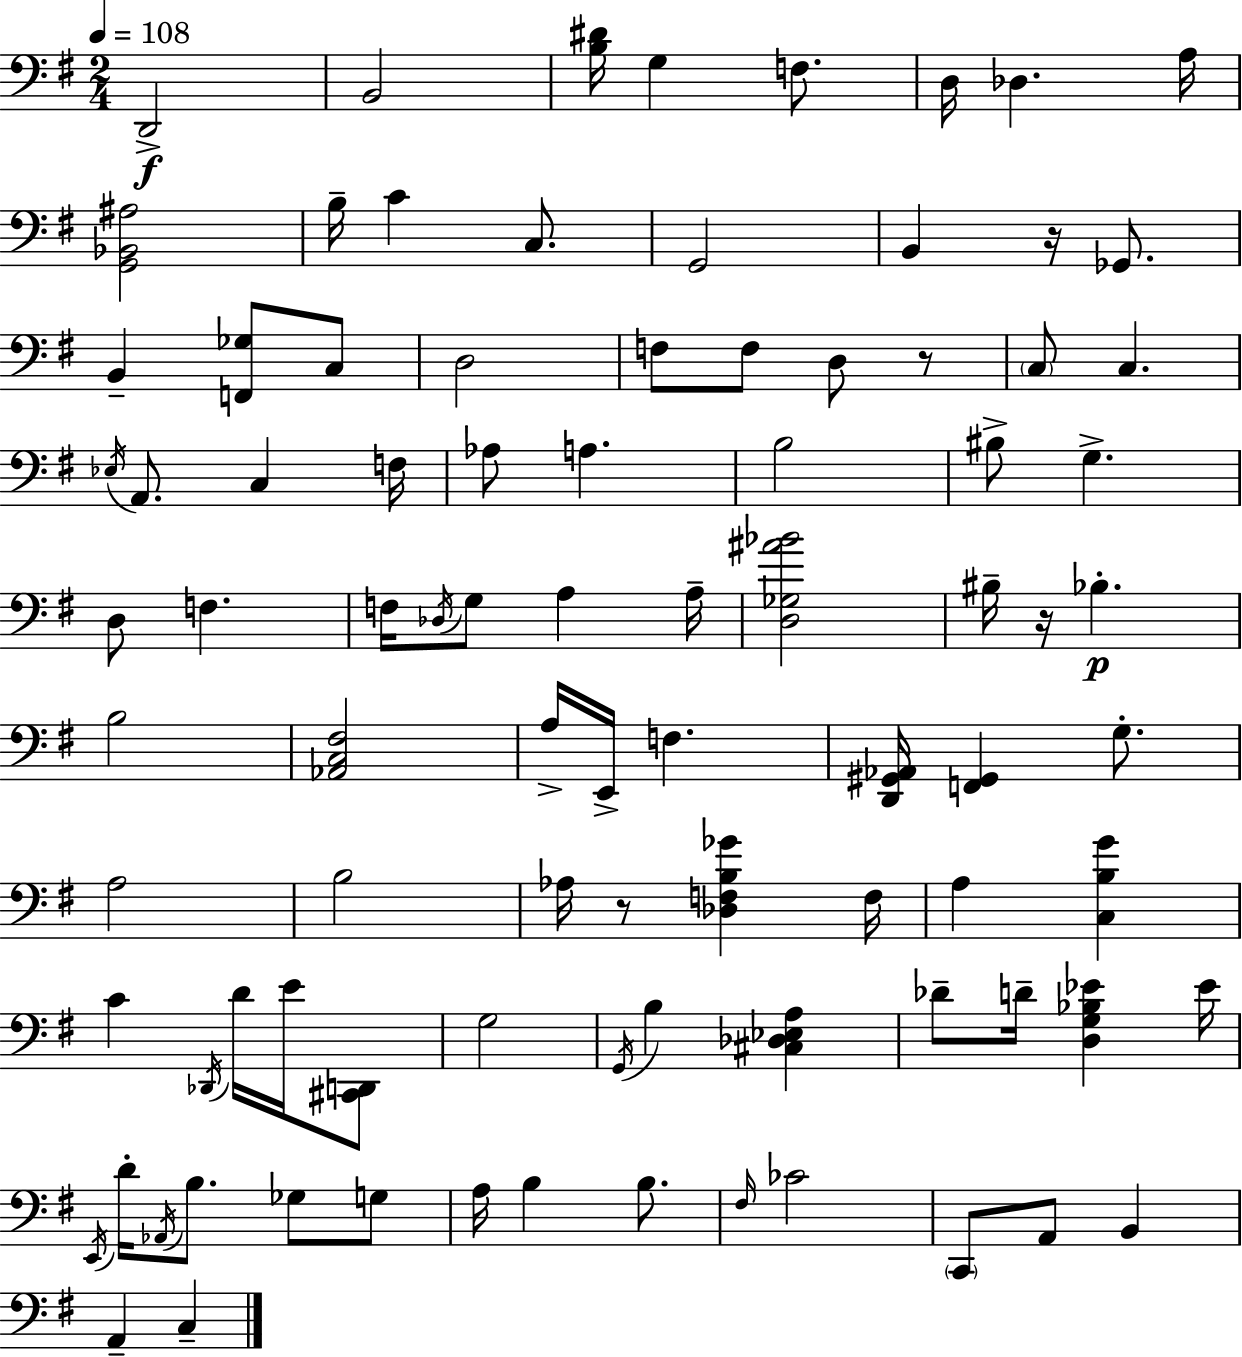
X:1
T:
M:2/4
L:1/8
Q:1/4=108
K:Em clef=bass
!f!!accent!D,,4 | B,,4 | [B,^D]/2 G,2 =F,3/2 | D,/2 _D,3 A,/2 |
[G,,_B,,^A,]4 | !tenuto!B,/2 C2 C,3/2 | G,,4 | B,,2 z/2 _G,,3/2 |
!tenuto!B,,2 [=F,,_G,] C, | D,4 | =F, =F, D, z | C, C,3 |
{/_E,/2} A,,3/2 C,2 =F,/2 | _A, =A,3 | B,4 | !accent!^B, !accent!G,3 |
D, =F,3 | =F,/2 {/_D,/2} G, A,2 !tenuto!A,/2 | [D,_G,^A_B]4 | !tenuto!^B,/2 z/2 !p!._B,3 |
B,4 | [_A,,C,F,]4 | !accent!A,/2 !accent!E,,/2 =F,3 | [D,,^G,,_A,,]/2 [=F,,^G,,]2 .=G,3/2 |
A,4 | B,4 | _A,/2 z [_D,=F,B,_G]2 =F,/2 | A,2 [C,B,G]2 |
C2 {/_D,,/2} =D/2 E/2 [^C,,=D,,] | G,4 | {/G,,/2} B,2 [^C,_D,_E,A,]2 | !tenuto!_D !tenuto!=D/2 [=D,G,_B,_E]2 _E/2 |
{/E,,/2} .D/2 {/_A,,/2} B,3/2 _G, =G, | A,/2 B,2 B,3/2 | {F,/2} _C4 | C,, A,, B,,2 |
!tenuto!A,,2 !tenuto!C,2 |]